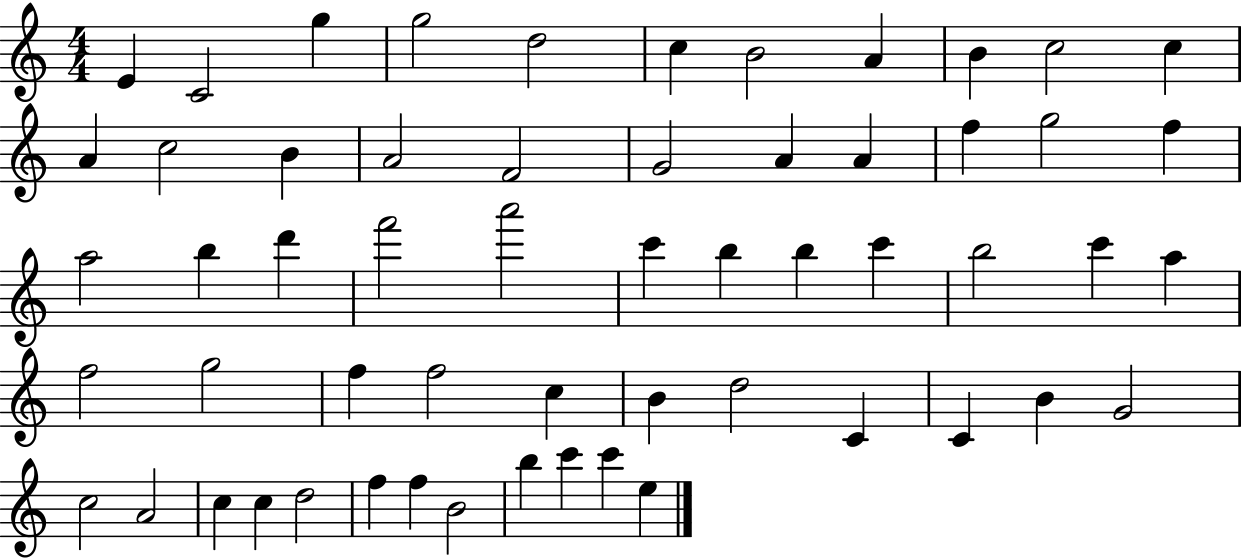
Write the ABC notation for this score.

X:1
T:
M:4/4
L:1/8
K:C
E2 C4 g2 | g4 d4 | c2 B4 A2 | B2 c4 c2 |
A2 c4 B2 | A4 F4 | G4 A2 A2 | f2 g4 f2 |
a4 b2 d'2 | f'4 a'4 | c'2 b2 b2 c'2 | b4 c'2 a2 |
f4 g4 | f2 f4 c2 | B2 d4 C2 | C2 B2 G4 |
c4 A4 | c2 c2 d4 | f2 f2 B4 | b2 c'2 c'2 e2 |]